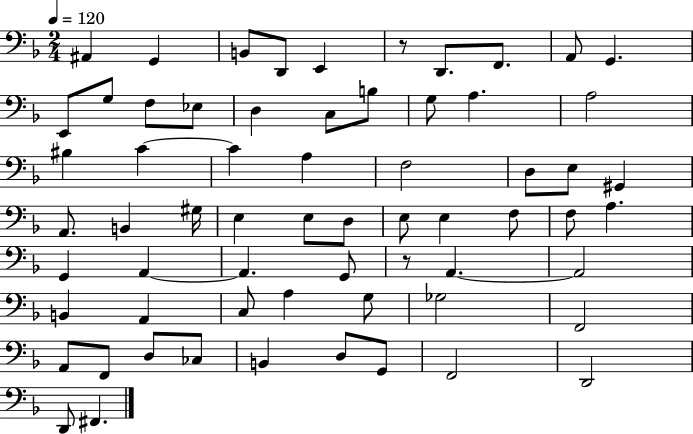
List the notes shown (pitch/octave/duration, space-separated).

A#2/q G2/q B2/e D2/e E2/q R/e D2/e. F2/e. A2/e G2/q. E2/e G3/e F3/e Eb3/e D3/q C3/e B3/e G3/e A3/q. A3/h B#3/q C4/q C4/q A3/q F3/h D3/e E3/e G#2/q A2/e. B2/q G#3/s E3/q E3/e D3/e E3/e E3/q F3/e F3/e A3/q. G2/q A2/q A2/q. G2/e R/e A2/q. A2/h B2/q A2/q C3/e A3/q G3/e Gb3/h F2/h A2/e F2/e D3/e Cb3/e B2/q D3/e G2/e F2/h D2/h D2/e F#2/q.